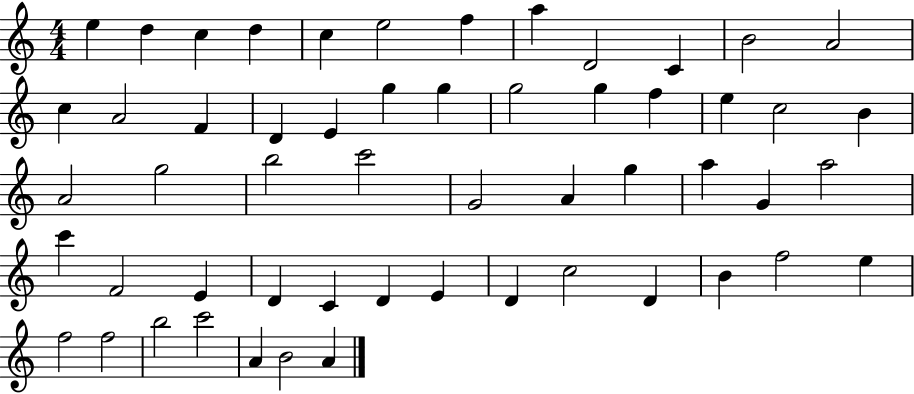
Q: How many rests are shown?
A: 0